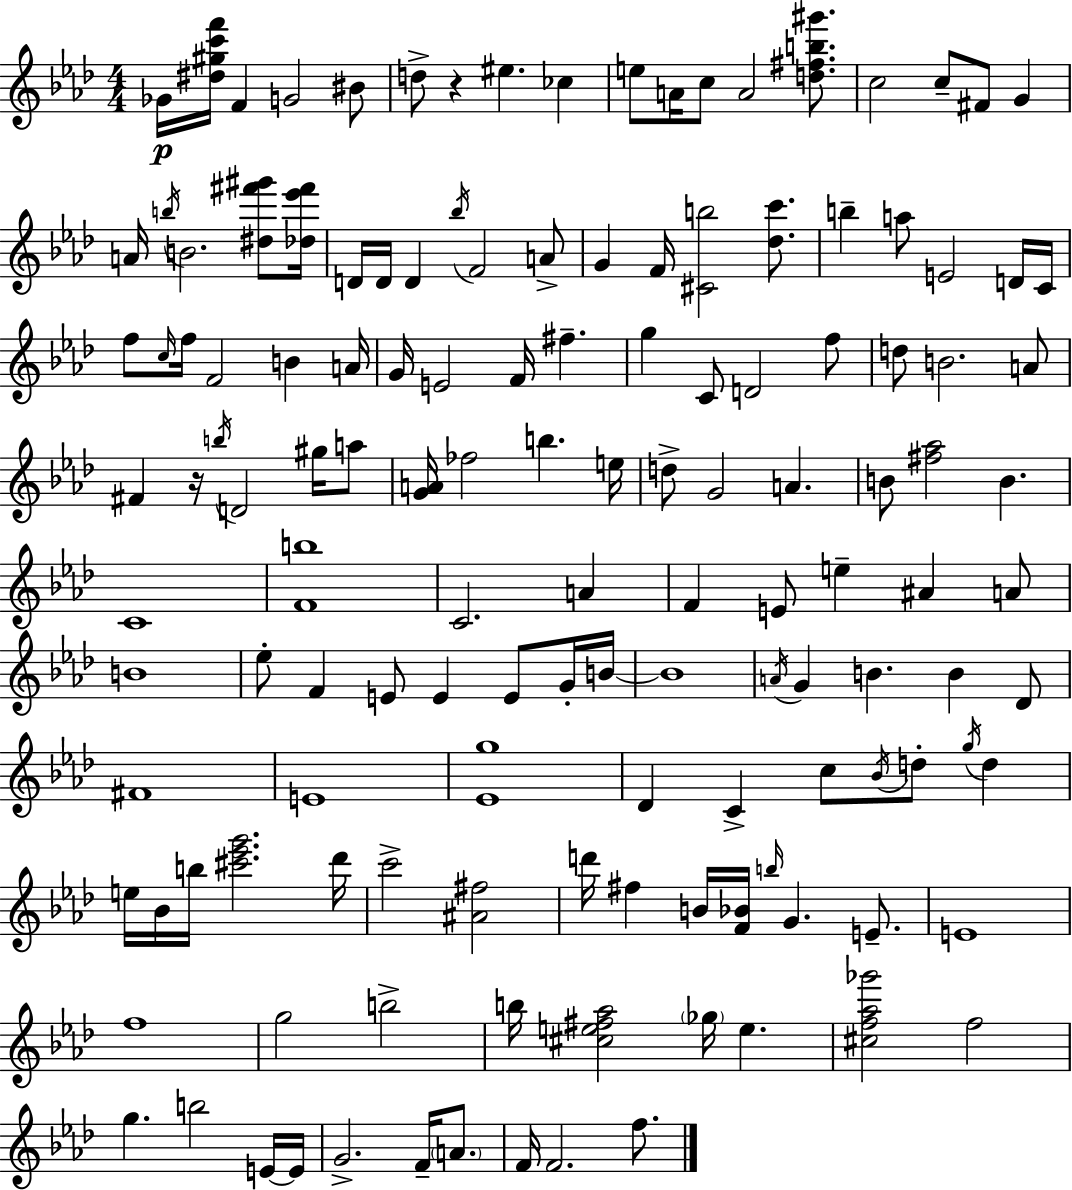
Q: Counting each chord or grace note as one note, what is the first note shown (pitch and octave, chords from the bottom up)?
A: Gb4